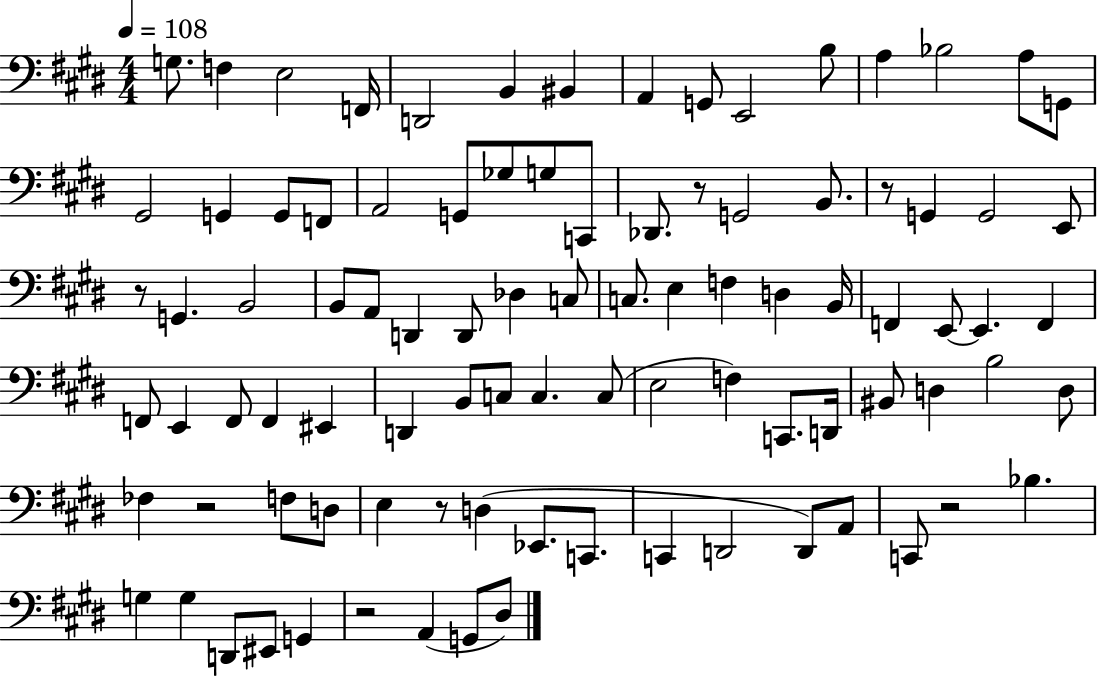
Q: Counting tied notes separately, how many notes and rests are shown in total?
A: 93